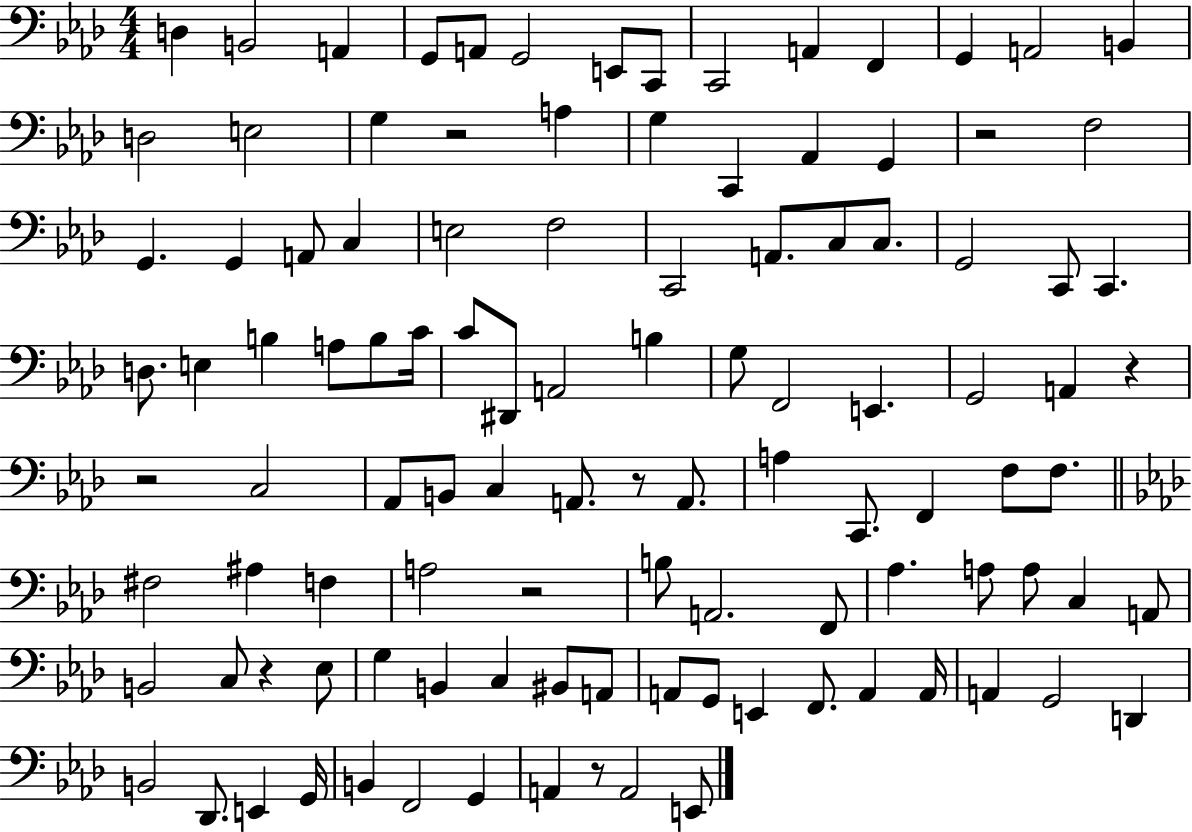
{
  \clef bass
  \numericTimeSignature
  \time 4/4
  \key aes \major
  d4 b,2 a,4 | g,8 a,8 g,2 e,8 c,8 | c,2 a,4 f,4 | g,4 a,2 b,4 | \break d2 e2 | g4 r2 a4 | g4 c,4 aes,4 g,4 | r2 f2 | \break g,4. g,4 a,8 c4 | e2 f2 | c,2 a,8. c8 c8. | g,2 c,8 c,4. | \break d8. e4 b4 a8 b8 c'16 | c'8 dis,8 a,2 b4 | g8 f,2 e,4. | g,2 a,4 r4 | \break r2 c2 | aes,8 b,8 c4 a,8. r8 a,8. | a4 c,8. f,4 f8 f8. | \bar "||" \break \key aes \major fis2 ais4 f4 | a2 r2 | b8 a,2. f,8 | aes4. a8 a8 c4 a,8 | \break b,2 c8 r4 ees8 | g4 b,4 c4 bis,8 a,8 | a,8 g,8 e,4 f,8. a,4 a,16 | a,4 g,2 d,4 | \break b,2 des,8. e,4 g,16 | b,4 f,2 g,4 | a,4 r8 a,2 e,8 | \bar "|."
}